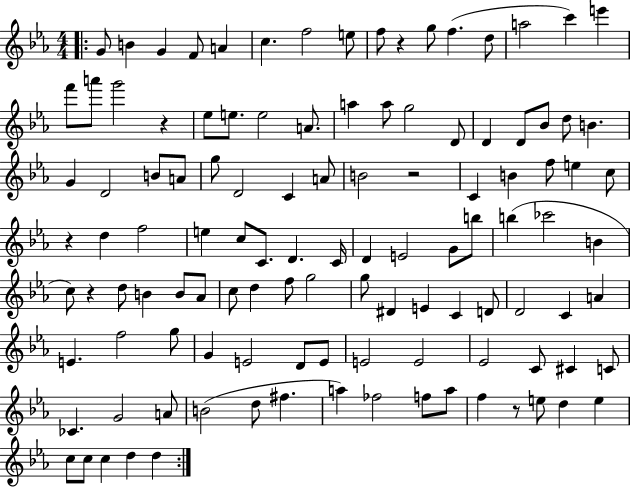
{
  \clef treble
  \numericTimeSignature
  \time 4/4
  \key ees \major
  \repeat volta 2 { \bar ".|:" g'8 b'4 g'4 f'8 a'4 | c''4. f''2 e''8 | f''8 r4 g''8 f''4.( d''8 | a''2 c'''4) e'''4 | \break f'''8 a'''8 g'''2 r4 | ees''8 e''8. e''2 a'8. | a''4 a''8 g''2 d'8 | d'4 d'8 bes'8 d''8 b'4. | \break g'4 d'2 b'8 a'8 | g''8 d'2 c'4 a'8 | b'2 r2 | c'4 b'4 f''8 e''4 c''8 | \break r4 d''4 f''2 | e''4 c''8 c'8. d'4. c'16 | d'4 e'2 g'8 b''8 | b''4( ces'''2 b'4 | \break c''8) r4 d''8 b'4 b'8 aes'8 | c''8 d''4 f''8 g''2 | g''8 dis'4 e'4 c'4 d'8 | d'2 c'4 a'4 | \break e'4. f''2 g''8 | g'4 e'2 d'8 e'8 | e'2 e'2 | ees'2 c'8 cis'4 c'8 | \break ces'4. g'2 a'8 | b'2( d''8 fis''4. | a''4) fes''2 f''8 a''8 | f''4 r8 e''8 d''4 e''4 | \break c''8 c''8 c''4 d''4 d''4 | }
}